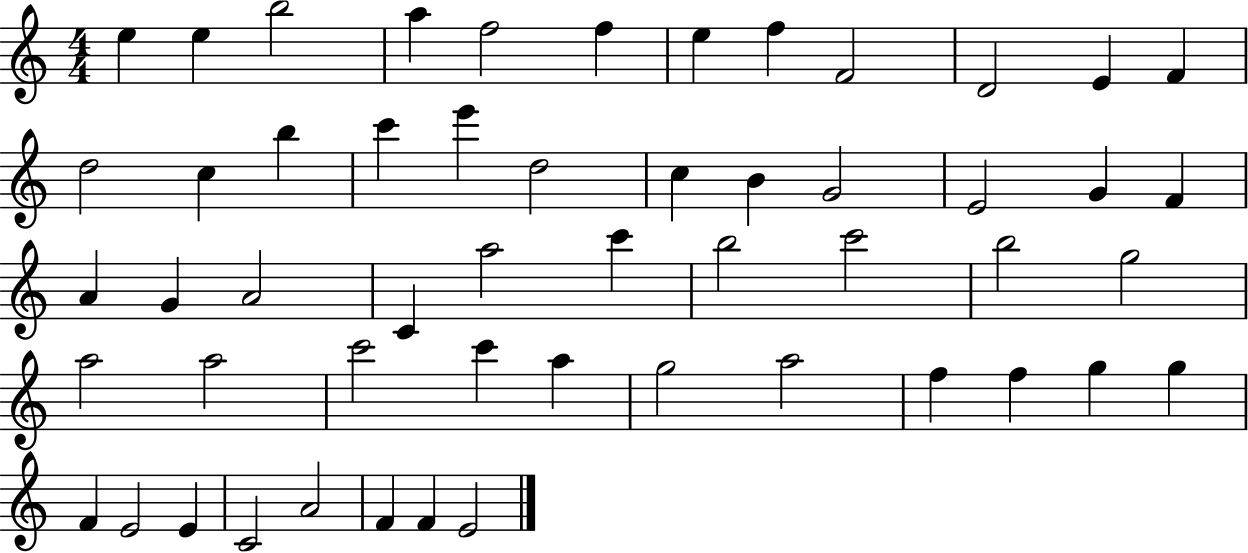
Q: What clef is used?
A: treble